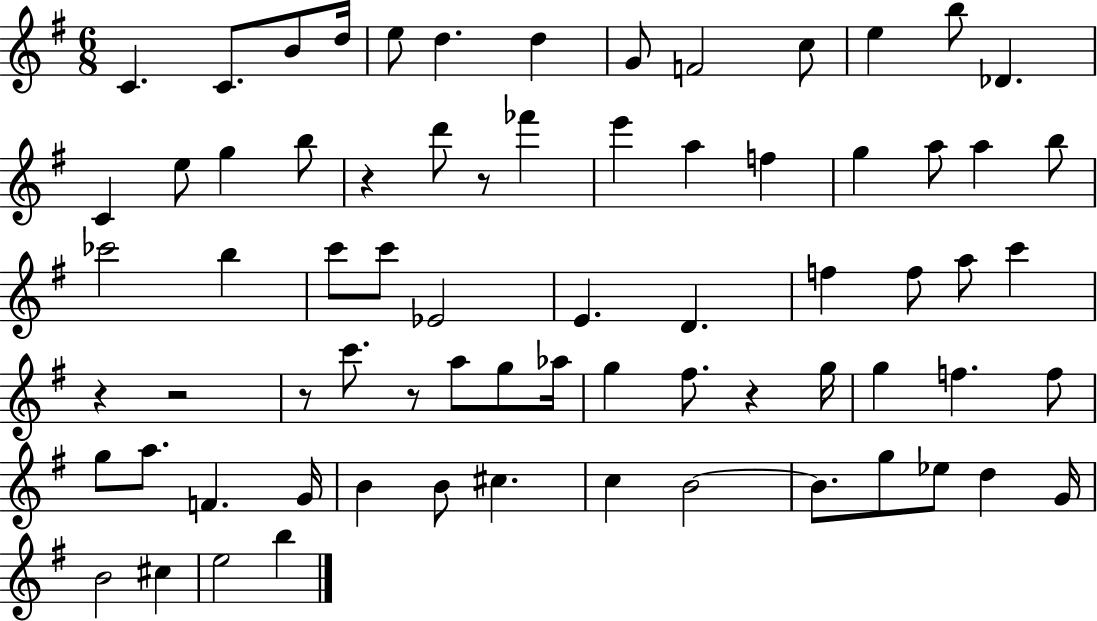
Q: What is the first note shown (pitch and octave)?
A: C4